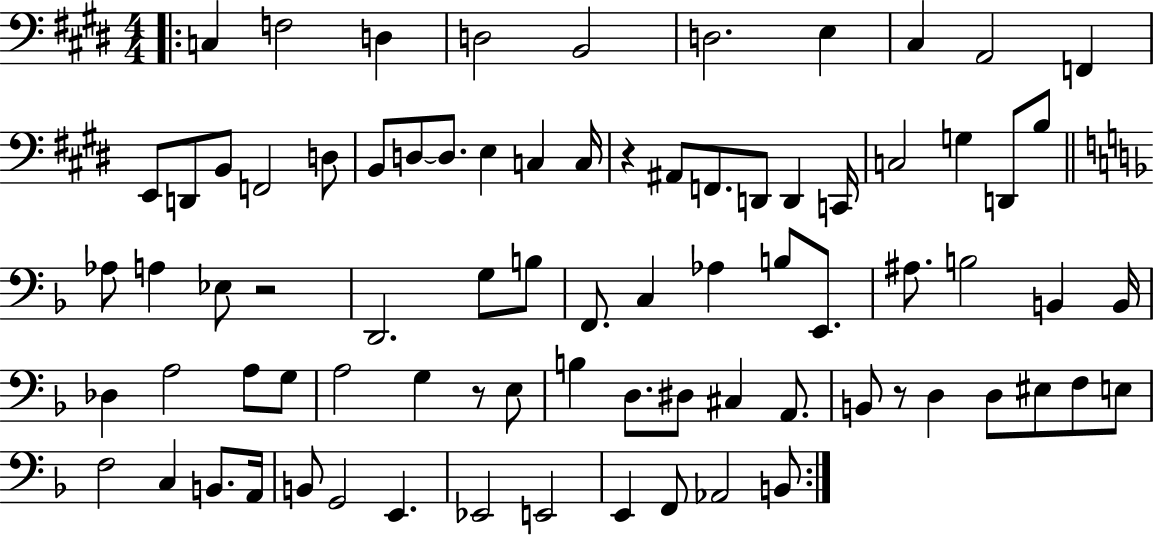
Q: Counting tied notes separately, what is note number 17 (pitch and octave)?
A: D3